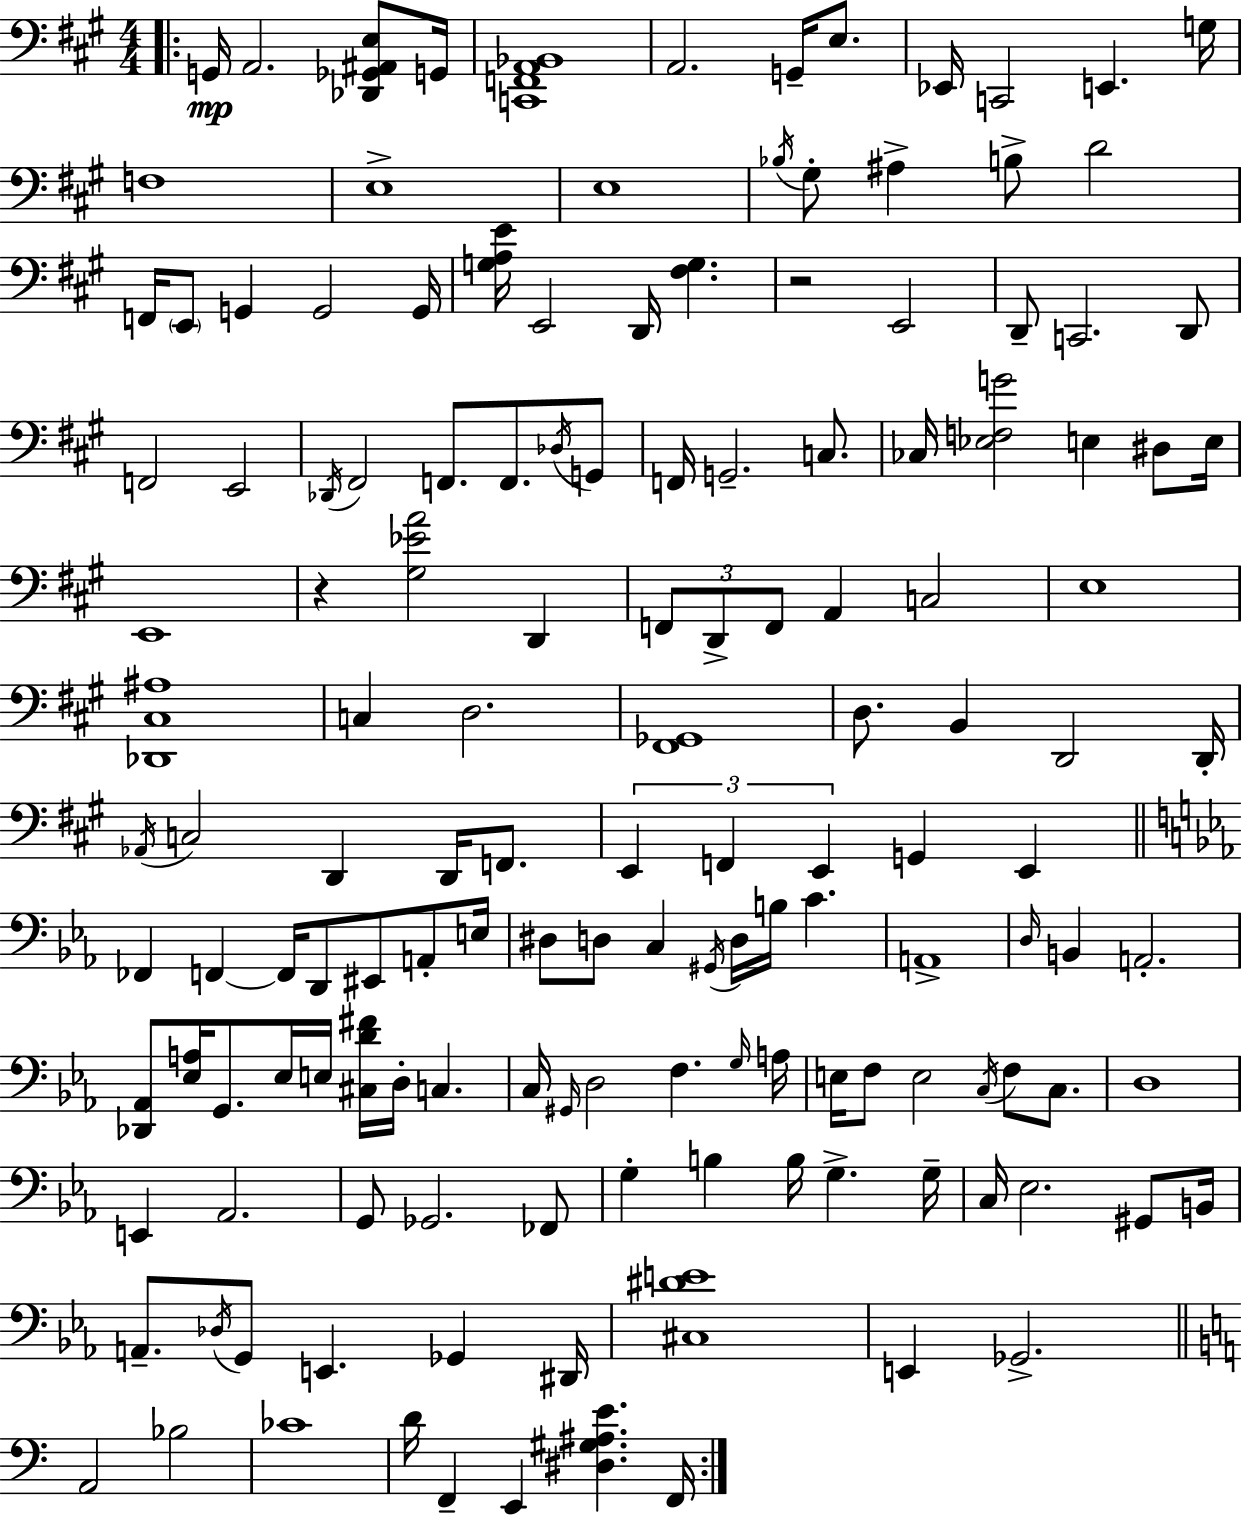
G2/s A2/h. [Db2,Gb2,A#2,E3]/e G2/s [C2,F2,A2,Bb2]/w A2/h. G2/s E3/e. Eb2/s C2/h E2/q. G3/s F3/w E3/w E3/w {Bb3/s} G#3/e A#3/q B3/e D4/h F2/s E2/e G2/q G2/h G2/s [G3,A3,E4]/s E2/h D2/s [F#3,G3]/q. R/h E2/h D2/e C2/h. D2/e F2/h E2/h {Db2/s} F#2/h F2/e. F2/e. {Db3/s} G2/e F2/s G2/h. C3/e. Cb3/s [Eb3,F3,G4]/h E3/q D#3/e E3/s E2/w R/q [G#3,Eb4,A4]/h D2/q 3(F2/e D2/e F2/e) A2/q C3/h E3/w [Db2,C#3,A#3]/w C3/q D3/h. [F#2,Gb2]/w D3/e. B2/q D2/h D2/s {Ab2/s} C3/h D2/q D2/s F2/e. 3(E2/q F2/q E2/q) G2/q E2/q Fb2/q F2/q F2/s D2/e E#2/e A2/e E3/s D#3/e D3/e C3/q {G#2/s} D3/s B3/s C4/q. A2/w {D3/s} B2/q A2/h. [Db2,Ab2]/e [Eb3,A3]/s G2/e. Eb3/s E3/s [C#3,D4,F#4]/s D3/s C3/q. C3/s {G#2/s} D3/h F3/q. {G3/s} A3/s E3/s F3/e E3/h {C3/s} F3/e C3/e. D3/w E2/q Ab2/h. G2/e Gb2/h. Fb2/e G3/q B3/q B3/s G3/q. G3/s C3/s Eb3/h. G#2/e B2/s A2/e. {Db3/s} G2/e E2/q. Gb2/q D#2/s [C#3,D#4,E4]/w E2/q Gb2/h. A2/h Bb3/h Cb4/w D4/s F2/q E2/q [D#3,G#3,A#3,E4]/q. F2/s